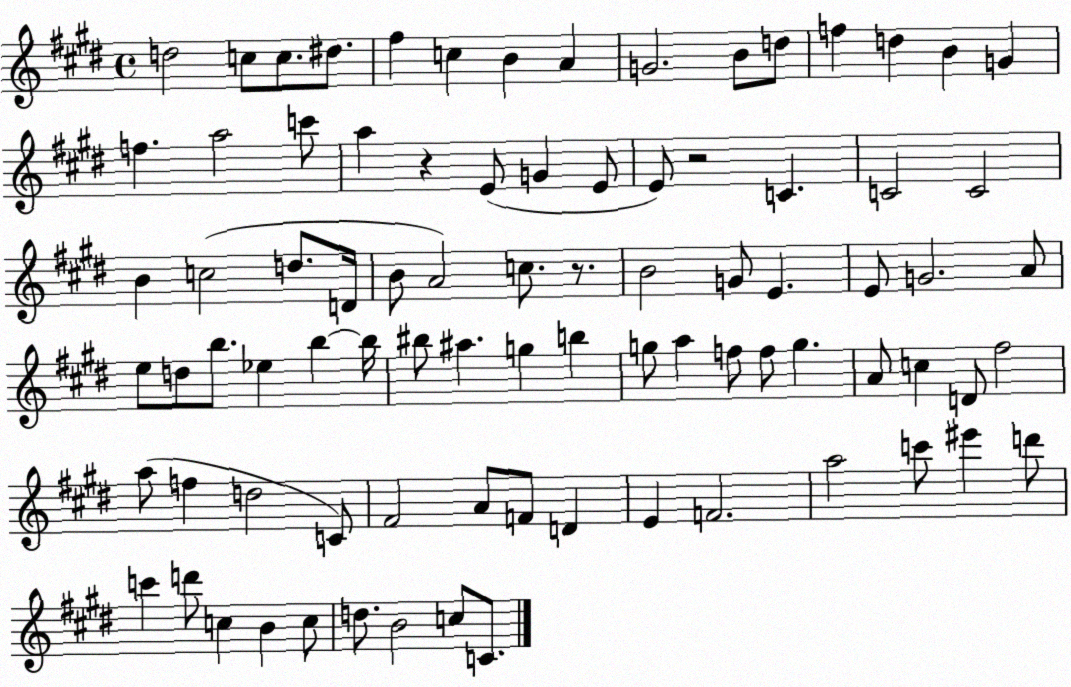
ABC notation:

X:1
T:
M:C
L:1/8
K:E
=d4 =c =c3/2 ^d3/2 | f2 =c2 B2 A2 | =G6 B =d | =f2 =d2 B2 =G2 |
=f3 a4 =c' | a2 z2 (E =G2 E | E) z4 =C3 | =C4 =C4 |
B2 (=c4 =d3/2 =D/2 | B A4) =c3/2 z3/2 | B4 =G E3 | E =G6 A |
e =d b3/2 _e2 b2- b/2 | ^b ^a3 =g2 =b2 | =g a2 =f =f =g3 | A =c2 =D f4 |
(a =f2 =d4 =C) | F4 A =F =D2 | E2 =F6 | a4 =c' ^e'2 =d' |
=c'2 =d' =c2 B2 =c | =d3/2 B4 =c =C3/2 |]